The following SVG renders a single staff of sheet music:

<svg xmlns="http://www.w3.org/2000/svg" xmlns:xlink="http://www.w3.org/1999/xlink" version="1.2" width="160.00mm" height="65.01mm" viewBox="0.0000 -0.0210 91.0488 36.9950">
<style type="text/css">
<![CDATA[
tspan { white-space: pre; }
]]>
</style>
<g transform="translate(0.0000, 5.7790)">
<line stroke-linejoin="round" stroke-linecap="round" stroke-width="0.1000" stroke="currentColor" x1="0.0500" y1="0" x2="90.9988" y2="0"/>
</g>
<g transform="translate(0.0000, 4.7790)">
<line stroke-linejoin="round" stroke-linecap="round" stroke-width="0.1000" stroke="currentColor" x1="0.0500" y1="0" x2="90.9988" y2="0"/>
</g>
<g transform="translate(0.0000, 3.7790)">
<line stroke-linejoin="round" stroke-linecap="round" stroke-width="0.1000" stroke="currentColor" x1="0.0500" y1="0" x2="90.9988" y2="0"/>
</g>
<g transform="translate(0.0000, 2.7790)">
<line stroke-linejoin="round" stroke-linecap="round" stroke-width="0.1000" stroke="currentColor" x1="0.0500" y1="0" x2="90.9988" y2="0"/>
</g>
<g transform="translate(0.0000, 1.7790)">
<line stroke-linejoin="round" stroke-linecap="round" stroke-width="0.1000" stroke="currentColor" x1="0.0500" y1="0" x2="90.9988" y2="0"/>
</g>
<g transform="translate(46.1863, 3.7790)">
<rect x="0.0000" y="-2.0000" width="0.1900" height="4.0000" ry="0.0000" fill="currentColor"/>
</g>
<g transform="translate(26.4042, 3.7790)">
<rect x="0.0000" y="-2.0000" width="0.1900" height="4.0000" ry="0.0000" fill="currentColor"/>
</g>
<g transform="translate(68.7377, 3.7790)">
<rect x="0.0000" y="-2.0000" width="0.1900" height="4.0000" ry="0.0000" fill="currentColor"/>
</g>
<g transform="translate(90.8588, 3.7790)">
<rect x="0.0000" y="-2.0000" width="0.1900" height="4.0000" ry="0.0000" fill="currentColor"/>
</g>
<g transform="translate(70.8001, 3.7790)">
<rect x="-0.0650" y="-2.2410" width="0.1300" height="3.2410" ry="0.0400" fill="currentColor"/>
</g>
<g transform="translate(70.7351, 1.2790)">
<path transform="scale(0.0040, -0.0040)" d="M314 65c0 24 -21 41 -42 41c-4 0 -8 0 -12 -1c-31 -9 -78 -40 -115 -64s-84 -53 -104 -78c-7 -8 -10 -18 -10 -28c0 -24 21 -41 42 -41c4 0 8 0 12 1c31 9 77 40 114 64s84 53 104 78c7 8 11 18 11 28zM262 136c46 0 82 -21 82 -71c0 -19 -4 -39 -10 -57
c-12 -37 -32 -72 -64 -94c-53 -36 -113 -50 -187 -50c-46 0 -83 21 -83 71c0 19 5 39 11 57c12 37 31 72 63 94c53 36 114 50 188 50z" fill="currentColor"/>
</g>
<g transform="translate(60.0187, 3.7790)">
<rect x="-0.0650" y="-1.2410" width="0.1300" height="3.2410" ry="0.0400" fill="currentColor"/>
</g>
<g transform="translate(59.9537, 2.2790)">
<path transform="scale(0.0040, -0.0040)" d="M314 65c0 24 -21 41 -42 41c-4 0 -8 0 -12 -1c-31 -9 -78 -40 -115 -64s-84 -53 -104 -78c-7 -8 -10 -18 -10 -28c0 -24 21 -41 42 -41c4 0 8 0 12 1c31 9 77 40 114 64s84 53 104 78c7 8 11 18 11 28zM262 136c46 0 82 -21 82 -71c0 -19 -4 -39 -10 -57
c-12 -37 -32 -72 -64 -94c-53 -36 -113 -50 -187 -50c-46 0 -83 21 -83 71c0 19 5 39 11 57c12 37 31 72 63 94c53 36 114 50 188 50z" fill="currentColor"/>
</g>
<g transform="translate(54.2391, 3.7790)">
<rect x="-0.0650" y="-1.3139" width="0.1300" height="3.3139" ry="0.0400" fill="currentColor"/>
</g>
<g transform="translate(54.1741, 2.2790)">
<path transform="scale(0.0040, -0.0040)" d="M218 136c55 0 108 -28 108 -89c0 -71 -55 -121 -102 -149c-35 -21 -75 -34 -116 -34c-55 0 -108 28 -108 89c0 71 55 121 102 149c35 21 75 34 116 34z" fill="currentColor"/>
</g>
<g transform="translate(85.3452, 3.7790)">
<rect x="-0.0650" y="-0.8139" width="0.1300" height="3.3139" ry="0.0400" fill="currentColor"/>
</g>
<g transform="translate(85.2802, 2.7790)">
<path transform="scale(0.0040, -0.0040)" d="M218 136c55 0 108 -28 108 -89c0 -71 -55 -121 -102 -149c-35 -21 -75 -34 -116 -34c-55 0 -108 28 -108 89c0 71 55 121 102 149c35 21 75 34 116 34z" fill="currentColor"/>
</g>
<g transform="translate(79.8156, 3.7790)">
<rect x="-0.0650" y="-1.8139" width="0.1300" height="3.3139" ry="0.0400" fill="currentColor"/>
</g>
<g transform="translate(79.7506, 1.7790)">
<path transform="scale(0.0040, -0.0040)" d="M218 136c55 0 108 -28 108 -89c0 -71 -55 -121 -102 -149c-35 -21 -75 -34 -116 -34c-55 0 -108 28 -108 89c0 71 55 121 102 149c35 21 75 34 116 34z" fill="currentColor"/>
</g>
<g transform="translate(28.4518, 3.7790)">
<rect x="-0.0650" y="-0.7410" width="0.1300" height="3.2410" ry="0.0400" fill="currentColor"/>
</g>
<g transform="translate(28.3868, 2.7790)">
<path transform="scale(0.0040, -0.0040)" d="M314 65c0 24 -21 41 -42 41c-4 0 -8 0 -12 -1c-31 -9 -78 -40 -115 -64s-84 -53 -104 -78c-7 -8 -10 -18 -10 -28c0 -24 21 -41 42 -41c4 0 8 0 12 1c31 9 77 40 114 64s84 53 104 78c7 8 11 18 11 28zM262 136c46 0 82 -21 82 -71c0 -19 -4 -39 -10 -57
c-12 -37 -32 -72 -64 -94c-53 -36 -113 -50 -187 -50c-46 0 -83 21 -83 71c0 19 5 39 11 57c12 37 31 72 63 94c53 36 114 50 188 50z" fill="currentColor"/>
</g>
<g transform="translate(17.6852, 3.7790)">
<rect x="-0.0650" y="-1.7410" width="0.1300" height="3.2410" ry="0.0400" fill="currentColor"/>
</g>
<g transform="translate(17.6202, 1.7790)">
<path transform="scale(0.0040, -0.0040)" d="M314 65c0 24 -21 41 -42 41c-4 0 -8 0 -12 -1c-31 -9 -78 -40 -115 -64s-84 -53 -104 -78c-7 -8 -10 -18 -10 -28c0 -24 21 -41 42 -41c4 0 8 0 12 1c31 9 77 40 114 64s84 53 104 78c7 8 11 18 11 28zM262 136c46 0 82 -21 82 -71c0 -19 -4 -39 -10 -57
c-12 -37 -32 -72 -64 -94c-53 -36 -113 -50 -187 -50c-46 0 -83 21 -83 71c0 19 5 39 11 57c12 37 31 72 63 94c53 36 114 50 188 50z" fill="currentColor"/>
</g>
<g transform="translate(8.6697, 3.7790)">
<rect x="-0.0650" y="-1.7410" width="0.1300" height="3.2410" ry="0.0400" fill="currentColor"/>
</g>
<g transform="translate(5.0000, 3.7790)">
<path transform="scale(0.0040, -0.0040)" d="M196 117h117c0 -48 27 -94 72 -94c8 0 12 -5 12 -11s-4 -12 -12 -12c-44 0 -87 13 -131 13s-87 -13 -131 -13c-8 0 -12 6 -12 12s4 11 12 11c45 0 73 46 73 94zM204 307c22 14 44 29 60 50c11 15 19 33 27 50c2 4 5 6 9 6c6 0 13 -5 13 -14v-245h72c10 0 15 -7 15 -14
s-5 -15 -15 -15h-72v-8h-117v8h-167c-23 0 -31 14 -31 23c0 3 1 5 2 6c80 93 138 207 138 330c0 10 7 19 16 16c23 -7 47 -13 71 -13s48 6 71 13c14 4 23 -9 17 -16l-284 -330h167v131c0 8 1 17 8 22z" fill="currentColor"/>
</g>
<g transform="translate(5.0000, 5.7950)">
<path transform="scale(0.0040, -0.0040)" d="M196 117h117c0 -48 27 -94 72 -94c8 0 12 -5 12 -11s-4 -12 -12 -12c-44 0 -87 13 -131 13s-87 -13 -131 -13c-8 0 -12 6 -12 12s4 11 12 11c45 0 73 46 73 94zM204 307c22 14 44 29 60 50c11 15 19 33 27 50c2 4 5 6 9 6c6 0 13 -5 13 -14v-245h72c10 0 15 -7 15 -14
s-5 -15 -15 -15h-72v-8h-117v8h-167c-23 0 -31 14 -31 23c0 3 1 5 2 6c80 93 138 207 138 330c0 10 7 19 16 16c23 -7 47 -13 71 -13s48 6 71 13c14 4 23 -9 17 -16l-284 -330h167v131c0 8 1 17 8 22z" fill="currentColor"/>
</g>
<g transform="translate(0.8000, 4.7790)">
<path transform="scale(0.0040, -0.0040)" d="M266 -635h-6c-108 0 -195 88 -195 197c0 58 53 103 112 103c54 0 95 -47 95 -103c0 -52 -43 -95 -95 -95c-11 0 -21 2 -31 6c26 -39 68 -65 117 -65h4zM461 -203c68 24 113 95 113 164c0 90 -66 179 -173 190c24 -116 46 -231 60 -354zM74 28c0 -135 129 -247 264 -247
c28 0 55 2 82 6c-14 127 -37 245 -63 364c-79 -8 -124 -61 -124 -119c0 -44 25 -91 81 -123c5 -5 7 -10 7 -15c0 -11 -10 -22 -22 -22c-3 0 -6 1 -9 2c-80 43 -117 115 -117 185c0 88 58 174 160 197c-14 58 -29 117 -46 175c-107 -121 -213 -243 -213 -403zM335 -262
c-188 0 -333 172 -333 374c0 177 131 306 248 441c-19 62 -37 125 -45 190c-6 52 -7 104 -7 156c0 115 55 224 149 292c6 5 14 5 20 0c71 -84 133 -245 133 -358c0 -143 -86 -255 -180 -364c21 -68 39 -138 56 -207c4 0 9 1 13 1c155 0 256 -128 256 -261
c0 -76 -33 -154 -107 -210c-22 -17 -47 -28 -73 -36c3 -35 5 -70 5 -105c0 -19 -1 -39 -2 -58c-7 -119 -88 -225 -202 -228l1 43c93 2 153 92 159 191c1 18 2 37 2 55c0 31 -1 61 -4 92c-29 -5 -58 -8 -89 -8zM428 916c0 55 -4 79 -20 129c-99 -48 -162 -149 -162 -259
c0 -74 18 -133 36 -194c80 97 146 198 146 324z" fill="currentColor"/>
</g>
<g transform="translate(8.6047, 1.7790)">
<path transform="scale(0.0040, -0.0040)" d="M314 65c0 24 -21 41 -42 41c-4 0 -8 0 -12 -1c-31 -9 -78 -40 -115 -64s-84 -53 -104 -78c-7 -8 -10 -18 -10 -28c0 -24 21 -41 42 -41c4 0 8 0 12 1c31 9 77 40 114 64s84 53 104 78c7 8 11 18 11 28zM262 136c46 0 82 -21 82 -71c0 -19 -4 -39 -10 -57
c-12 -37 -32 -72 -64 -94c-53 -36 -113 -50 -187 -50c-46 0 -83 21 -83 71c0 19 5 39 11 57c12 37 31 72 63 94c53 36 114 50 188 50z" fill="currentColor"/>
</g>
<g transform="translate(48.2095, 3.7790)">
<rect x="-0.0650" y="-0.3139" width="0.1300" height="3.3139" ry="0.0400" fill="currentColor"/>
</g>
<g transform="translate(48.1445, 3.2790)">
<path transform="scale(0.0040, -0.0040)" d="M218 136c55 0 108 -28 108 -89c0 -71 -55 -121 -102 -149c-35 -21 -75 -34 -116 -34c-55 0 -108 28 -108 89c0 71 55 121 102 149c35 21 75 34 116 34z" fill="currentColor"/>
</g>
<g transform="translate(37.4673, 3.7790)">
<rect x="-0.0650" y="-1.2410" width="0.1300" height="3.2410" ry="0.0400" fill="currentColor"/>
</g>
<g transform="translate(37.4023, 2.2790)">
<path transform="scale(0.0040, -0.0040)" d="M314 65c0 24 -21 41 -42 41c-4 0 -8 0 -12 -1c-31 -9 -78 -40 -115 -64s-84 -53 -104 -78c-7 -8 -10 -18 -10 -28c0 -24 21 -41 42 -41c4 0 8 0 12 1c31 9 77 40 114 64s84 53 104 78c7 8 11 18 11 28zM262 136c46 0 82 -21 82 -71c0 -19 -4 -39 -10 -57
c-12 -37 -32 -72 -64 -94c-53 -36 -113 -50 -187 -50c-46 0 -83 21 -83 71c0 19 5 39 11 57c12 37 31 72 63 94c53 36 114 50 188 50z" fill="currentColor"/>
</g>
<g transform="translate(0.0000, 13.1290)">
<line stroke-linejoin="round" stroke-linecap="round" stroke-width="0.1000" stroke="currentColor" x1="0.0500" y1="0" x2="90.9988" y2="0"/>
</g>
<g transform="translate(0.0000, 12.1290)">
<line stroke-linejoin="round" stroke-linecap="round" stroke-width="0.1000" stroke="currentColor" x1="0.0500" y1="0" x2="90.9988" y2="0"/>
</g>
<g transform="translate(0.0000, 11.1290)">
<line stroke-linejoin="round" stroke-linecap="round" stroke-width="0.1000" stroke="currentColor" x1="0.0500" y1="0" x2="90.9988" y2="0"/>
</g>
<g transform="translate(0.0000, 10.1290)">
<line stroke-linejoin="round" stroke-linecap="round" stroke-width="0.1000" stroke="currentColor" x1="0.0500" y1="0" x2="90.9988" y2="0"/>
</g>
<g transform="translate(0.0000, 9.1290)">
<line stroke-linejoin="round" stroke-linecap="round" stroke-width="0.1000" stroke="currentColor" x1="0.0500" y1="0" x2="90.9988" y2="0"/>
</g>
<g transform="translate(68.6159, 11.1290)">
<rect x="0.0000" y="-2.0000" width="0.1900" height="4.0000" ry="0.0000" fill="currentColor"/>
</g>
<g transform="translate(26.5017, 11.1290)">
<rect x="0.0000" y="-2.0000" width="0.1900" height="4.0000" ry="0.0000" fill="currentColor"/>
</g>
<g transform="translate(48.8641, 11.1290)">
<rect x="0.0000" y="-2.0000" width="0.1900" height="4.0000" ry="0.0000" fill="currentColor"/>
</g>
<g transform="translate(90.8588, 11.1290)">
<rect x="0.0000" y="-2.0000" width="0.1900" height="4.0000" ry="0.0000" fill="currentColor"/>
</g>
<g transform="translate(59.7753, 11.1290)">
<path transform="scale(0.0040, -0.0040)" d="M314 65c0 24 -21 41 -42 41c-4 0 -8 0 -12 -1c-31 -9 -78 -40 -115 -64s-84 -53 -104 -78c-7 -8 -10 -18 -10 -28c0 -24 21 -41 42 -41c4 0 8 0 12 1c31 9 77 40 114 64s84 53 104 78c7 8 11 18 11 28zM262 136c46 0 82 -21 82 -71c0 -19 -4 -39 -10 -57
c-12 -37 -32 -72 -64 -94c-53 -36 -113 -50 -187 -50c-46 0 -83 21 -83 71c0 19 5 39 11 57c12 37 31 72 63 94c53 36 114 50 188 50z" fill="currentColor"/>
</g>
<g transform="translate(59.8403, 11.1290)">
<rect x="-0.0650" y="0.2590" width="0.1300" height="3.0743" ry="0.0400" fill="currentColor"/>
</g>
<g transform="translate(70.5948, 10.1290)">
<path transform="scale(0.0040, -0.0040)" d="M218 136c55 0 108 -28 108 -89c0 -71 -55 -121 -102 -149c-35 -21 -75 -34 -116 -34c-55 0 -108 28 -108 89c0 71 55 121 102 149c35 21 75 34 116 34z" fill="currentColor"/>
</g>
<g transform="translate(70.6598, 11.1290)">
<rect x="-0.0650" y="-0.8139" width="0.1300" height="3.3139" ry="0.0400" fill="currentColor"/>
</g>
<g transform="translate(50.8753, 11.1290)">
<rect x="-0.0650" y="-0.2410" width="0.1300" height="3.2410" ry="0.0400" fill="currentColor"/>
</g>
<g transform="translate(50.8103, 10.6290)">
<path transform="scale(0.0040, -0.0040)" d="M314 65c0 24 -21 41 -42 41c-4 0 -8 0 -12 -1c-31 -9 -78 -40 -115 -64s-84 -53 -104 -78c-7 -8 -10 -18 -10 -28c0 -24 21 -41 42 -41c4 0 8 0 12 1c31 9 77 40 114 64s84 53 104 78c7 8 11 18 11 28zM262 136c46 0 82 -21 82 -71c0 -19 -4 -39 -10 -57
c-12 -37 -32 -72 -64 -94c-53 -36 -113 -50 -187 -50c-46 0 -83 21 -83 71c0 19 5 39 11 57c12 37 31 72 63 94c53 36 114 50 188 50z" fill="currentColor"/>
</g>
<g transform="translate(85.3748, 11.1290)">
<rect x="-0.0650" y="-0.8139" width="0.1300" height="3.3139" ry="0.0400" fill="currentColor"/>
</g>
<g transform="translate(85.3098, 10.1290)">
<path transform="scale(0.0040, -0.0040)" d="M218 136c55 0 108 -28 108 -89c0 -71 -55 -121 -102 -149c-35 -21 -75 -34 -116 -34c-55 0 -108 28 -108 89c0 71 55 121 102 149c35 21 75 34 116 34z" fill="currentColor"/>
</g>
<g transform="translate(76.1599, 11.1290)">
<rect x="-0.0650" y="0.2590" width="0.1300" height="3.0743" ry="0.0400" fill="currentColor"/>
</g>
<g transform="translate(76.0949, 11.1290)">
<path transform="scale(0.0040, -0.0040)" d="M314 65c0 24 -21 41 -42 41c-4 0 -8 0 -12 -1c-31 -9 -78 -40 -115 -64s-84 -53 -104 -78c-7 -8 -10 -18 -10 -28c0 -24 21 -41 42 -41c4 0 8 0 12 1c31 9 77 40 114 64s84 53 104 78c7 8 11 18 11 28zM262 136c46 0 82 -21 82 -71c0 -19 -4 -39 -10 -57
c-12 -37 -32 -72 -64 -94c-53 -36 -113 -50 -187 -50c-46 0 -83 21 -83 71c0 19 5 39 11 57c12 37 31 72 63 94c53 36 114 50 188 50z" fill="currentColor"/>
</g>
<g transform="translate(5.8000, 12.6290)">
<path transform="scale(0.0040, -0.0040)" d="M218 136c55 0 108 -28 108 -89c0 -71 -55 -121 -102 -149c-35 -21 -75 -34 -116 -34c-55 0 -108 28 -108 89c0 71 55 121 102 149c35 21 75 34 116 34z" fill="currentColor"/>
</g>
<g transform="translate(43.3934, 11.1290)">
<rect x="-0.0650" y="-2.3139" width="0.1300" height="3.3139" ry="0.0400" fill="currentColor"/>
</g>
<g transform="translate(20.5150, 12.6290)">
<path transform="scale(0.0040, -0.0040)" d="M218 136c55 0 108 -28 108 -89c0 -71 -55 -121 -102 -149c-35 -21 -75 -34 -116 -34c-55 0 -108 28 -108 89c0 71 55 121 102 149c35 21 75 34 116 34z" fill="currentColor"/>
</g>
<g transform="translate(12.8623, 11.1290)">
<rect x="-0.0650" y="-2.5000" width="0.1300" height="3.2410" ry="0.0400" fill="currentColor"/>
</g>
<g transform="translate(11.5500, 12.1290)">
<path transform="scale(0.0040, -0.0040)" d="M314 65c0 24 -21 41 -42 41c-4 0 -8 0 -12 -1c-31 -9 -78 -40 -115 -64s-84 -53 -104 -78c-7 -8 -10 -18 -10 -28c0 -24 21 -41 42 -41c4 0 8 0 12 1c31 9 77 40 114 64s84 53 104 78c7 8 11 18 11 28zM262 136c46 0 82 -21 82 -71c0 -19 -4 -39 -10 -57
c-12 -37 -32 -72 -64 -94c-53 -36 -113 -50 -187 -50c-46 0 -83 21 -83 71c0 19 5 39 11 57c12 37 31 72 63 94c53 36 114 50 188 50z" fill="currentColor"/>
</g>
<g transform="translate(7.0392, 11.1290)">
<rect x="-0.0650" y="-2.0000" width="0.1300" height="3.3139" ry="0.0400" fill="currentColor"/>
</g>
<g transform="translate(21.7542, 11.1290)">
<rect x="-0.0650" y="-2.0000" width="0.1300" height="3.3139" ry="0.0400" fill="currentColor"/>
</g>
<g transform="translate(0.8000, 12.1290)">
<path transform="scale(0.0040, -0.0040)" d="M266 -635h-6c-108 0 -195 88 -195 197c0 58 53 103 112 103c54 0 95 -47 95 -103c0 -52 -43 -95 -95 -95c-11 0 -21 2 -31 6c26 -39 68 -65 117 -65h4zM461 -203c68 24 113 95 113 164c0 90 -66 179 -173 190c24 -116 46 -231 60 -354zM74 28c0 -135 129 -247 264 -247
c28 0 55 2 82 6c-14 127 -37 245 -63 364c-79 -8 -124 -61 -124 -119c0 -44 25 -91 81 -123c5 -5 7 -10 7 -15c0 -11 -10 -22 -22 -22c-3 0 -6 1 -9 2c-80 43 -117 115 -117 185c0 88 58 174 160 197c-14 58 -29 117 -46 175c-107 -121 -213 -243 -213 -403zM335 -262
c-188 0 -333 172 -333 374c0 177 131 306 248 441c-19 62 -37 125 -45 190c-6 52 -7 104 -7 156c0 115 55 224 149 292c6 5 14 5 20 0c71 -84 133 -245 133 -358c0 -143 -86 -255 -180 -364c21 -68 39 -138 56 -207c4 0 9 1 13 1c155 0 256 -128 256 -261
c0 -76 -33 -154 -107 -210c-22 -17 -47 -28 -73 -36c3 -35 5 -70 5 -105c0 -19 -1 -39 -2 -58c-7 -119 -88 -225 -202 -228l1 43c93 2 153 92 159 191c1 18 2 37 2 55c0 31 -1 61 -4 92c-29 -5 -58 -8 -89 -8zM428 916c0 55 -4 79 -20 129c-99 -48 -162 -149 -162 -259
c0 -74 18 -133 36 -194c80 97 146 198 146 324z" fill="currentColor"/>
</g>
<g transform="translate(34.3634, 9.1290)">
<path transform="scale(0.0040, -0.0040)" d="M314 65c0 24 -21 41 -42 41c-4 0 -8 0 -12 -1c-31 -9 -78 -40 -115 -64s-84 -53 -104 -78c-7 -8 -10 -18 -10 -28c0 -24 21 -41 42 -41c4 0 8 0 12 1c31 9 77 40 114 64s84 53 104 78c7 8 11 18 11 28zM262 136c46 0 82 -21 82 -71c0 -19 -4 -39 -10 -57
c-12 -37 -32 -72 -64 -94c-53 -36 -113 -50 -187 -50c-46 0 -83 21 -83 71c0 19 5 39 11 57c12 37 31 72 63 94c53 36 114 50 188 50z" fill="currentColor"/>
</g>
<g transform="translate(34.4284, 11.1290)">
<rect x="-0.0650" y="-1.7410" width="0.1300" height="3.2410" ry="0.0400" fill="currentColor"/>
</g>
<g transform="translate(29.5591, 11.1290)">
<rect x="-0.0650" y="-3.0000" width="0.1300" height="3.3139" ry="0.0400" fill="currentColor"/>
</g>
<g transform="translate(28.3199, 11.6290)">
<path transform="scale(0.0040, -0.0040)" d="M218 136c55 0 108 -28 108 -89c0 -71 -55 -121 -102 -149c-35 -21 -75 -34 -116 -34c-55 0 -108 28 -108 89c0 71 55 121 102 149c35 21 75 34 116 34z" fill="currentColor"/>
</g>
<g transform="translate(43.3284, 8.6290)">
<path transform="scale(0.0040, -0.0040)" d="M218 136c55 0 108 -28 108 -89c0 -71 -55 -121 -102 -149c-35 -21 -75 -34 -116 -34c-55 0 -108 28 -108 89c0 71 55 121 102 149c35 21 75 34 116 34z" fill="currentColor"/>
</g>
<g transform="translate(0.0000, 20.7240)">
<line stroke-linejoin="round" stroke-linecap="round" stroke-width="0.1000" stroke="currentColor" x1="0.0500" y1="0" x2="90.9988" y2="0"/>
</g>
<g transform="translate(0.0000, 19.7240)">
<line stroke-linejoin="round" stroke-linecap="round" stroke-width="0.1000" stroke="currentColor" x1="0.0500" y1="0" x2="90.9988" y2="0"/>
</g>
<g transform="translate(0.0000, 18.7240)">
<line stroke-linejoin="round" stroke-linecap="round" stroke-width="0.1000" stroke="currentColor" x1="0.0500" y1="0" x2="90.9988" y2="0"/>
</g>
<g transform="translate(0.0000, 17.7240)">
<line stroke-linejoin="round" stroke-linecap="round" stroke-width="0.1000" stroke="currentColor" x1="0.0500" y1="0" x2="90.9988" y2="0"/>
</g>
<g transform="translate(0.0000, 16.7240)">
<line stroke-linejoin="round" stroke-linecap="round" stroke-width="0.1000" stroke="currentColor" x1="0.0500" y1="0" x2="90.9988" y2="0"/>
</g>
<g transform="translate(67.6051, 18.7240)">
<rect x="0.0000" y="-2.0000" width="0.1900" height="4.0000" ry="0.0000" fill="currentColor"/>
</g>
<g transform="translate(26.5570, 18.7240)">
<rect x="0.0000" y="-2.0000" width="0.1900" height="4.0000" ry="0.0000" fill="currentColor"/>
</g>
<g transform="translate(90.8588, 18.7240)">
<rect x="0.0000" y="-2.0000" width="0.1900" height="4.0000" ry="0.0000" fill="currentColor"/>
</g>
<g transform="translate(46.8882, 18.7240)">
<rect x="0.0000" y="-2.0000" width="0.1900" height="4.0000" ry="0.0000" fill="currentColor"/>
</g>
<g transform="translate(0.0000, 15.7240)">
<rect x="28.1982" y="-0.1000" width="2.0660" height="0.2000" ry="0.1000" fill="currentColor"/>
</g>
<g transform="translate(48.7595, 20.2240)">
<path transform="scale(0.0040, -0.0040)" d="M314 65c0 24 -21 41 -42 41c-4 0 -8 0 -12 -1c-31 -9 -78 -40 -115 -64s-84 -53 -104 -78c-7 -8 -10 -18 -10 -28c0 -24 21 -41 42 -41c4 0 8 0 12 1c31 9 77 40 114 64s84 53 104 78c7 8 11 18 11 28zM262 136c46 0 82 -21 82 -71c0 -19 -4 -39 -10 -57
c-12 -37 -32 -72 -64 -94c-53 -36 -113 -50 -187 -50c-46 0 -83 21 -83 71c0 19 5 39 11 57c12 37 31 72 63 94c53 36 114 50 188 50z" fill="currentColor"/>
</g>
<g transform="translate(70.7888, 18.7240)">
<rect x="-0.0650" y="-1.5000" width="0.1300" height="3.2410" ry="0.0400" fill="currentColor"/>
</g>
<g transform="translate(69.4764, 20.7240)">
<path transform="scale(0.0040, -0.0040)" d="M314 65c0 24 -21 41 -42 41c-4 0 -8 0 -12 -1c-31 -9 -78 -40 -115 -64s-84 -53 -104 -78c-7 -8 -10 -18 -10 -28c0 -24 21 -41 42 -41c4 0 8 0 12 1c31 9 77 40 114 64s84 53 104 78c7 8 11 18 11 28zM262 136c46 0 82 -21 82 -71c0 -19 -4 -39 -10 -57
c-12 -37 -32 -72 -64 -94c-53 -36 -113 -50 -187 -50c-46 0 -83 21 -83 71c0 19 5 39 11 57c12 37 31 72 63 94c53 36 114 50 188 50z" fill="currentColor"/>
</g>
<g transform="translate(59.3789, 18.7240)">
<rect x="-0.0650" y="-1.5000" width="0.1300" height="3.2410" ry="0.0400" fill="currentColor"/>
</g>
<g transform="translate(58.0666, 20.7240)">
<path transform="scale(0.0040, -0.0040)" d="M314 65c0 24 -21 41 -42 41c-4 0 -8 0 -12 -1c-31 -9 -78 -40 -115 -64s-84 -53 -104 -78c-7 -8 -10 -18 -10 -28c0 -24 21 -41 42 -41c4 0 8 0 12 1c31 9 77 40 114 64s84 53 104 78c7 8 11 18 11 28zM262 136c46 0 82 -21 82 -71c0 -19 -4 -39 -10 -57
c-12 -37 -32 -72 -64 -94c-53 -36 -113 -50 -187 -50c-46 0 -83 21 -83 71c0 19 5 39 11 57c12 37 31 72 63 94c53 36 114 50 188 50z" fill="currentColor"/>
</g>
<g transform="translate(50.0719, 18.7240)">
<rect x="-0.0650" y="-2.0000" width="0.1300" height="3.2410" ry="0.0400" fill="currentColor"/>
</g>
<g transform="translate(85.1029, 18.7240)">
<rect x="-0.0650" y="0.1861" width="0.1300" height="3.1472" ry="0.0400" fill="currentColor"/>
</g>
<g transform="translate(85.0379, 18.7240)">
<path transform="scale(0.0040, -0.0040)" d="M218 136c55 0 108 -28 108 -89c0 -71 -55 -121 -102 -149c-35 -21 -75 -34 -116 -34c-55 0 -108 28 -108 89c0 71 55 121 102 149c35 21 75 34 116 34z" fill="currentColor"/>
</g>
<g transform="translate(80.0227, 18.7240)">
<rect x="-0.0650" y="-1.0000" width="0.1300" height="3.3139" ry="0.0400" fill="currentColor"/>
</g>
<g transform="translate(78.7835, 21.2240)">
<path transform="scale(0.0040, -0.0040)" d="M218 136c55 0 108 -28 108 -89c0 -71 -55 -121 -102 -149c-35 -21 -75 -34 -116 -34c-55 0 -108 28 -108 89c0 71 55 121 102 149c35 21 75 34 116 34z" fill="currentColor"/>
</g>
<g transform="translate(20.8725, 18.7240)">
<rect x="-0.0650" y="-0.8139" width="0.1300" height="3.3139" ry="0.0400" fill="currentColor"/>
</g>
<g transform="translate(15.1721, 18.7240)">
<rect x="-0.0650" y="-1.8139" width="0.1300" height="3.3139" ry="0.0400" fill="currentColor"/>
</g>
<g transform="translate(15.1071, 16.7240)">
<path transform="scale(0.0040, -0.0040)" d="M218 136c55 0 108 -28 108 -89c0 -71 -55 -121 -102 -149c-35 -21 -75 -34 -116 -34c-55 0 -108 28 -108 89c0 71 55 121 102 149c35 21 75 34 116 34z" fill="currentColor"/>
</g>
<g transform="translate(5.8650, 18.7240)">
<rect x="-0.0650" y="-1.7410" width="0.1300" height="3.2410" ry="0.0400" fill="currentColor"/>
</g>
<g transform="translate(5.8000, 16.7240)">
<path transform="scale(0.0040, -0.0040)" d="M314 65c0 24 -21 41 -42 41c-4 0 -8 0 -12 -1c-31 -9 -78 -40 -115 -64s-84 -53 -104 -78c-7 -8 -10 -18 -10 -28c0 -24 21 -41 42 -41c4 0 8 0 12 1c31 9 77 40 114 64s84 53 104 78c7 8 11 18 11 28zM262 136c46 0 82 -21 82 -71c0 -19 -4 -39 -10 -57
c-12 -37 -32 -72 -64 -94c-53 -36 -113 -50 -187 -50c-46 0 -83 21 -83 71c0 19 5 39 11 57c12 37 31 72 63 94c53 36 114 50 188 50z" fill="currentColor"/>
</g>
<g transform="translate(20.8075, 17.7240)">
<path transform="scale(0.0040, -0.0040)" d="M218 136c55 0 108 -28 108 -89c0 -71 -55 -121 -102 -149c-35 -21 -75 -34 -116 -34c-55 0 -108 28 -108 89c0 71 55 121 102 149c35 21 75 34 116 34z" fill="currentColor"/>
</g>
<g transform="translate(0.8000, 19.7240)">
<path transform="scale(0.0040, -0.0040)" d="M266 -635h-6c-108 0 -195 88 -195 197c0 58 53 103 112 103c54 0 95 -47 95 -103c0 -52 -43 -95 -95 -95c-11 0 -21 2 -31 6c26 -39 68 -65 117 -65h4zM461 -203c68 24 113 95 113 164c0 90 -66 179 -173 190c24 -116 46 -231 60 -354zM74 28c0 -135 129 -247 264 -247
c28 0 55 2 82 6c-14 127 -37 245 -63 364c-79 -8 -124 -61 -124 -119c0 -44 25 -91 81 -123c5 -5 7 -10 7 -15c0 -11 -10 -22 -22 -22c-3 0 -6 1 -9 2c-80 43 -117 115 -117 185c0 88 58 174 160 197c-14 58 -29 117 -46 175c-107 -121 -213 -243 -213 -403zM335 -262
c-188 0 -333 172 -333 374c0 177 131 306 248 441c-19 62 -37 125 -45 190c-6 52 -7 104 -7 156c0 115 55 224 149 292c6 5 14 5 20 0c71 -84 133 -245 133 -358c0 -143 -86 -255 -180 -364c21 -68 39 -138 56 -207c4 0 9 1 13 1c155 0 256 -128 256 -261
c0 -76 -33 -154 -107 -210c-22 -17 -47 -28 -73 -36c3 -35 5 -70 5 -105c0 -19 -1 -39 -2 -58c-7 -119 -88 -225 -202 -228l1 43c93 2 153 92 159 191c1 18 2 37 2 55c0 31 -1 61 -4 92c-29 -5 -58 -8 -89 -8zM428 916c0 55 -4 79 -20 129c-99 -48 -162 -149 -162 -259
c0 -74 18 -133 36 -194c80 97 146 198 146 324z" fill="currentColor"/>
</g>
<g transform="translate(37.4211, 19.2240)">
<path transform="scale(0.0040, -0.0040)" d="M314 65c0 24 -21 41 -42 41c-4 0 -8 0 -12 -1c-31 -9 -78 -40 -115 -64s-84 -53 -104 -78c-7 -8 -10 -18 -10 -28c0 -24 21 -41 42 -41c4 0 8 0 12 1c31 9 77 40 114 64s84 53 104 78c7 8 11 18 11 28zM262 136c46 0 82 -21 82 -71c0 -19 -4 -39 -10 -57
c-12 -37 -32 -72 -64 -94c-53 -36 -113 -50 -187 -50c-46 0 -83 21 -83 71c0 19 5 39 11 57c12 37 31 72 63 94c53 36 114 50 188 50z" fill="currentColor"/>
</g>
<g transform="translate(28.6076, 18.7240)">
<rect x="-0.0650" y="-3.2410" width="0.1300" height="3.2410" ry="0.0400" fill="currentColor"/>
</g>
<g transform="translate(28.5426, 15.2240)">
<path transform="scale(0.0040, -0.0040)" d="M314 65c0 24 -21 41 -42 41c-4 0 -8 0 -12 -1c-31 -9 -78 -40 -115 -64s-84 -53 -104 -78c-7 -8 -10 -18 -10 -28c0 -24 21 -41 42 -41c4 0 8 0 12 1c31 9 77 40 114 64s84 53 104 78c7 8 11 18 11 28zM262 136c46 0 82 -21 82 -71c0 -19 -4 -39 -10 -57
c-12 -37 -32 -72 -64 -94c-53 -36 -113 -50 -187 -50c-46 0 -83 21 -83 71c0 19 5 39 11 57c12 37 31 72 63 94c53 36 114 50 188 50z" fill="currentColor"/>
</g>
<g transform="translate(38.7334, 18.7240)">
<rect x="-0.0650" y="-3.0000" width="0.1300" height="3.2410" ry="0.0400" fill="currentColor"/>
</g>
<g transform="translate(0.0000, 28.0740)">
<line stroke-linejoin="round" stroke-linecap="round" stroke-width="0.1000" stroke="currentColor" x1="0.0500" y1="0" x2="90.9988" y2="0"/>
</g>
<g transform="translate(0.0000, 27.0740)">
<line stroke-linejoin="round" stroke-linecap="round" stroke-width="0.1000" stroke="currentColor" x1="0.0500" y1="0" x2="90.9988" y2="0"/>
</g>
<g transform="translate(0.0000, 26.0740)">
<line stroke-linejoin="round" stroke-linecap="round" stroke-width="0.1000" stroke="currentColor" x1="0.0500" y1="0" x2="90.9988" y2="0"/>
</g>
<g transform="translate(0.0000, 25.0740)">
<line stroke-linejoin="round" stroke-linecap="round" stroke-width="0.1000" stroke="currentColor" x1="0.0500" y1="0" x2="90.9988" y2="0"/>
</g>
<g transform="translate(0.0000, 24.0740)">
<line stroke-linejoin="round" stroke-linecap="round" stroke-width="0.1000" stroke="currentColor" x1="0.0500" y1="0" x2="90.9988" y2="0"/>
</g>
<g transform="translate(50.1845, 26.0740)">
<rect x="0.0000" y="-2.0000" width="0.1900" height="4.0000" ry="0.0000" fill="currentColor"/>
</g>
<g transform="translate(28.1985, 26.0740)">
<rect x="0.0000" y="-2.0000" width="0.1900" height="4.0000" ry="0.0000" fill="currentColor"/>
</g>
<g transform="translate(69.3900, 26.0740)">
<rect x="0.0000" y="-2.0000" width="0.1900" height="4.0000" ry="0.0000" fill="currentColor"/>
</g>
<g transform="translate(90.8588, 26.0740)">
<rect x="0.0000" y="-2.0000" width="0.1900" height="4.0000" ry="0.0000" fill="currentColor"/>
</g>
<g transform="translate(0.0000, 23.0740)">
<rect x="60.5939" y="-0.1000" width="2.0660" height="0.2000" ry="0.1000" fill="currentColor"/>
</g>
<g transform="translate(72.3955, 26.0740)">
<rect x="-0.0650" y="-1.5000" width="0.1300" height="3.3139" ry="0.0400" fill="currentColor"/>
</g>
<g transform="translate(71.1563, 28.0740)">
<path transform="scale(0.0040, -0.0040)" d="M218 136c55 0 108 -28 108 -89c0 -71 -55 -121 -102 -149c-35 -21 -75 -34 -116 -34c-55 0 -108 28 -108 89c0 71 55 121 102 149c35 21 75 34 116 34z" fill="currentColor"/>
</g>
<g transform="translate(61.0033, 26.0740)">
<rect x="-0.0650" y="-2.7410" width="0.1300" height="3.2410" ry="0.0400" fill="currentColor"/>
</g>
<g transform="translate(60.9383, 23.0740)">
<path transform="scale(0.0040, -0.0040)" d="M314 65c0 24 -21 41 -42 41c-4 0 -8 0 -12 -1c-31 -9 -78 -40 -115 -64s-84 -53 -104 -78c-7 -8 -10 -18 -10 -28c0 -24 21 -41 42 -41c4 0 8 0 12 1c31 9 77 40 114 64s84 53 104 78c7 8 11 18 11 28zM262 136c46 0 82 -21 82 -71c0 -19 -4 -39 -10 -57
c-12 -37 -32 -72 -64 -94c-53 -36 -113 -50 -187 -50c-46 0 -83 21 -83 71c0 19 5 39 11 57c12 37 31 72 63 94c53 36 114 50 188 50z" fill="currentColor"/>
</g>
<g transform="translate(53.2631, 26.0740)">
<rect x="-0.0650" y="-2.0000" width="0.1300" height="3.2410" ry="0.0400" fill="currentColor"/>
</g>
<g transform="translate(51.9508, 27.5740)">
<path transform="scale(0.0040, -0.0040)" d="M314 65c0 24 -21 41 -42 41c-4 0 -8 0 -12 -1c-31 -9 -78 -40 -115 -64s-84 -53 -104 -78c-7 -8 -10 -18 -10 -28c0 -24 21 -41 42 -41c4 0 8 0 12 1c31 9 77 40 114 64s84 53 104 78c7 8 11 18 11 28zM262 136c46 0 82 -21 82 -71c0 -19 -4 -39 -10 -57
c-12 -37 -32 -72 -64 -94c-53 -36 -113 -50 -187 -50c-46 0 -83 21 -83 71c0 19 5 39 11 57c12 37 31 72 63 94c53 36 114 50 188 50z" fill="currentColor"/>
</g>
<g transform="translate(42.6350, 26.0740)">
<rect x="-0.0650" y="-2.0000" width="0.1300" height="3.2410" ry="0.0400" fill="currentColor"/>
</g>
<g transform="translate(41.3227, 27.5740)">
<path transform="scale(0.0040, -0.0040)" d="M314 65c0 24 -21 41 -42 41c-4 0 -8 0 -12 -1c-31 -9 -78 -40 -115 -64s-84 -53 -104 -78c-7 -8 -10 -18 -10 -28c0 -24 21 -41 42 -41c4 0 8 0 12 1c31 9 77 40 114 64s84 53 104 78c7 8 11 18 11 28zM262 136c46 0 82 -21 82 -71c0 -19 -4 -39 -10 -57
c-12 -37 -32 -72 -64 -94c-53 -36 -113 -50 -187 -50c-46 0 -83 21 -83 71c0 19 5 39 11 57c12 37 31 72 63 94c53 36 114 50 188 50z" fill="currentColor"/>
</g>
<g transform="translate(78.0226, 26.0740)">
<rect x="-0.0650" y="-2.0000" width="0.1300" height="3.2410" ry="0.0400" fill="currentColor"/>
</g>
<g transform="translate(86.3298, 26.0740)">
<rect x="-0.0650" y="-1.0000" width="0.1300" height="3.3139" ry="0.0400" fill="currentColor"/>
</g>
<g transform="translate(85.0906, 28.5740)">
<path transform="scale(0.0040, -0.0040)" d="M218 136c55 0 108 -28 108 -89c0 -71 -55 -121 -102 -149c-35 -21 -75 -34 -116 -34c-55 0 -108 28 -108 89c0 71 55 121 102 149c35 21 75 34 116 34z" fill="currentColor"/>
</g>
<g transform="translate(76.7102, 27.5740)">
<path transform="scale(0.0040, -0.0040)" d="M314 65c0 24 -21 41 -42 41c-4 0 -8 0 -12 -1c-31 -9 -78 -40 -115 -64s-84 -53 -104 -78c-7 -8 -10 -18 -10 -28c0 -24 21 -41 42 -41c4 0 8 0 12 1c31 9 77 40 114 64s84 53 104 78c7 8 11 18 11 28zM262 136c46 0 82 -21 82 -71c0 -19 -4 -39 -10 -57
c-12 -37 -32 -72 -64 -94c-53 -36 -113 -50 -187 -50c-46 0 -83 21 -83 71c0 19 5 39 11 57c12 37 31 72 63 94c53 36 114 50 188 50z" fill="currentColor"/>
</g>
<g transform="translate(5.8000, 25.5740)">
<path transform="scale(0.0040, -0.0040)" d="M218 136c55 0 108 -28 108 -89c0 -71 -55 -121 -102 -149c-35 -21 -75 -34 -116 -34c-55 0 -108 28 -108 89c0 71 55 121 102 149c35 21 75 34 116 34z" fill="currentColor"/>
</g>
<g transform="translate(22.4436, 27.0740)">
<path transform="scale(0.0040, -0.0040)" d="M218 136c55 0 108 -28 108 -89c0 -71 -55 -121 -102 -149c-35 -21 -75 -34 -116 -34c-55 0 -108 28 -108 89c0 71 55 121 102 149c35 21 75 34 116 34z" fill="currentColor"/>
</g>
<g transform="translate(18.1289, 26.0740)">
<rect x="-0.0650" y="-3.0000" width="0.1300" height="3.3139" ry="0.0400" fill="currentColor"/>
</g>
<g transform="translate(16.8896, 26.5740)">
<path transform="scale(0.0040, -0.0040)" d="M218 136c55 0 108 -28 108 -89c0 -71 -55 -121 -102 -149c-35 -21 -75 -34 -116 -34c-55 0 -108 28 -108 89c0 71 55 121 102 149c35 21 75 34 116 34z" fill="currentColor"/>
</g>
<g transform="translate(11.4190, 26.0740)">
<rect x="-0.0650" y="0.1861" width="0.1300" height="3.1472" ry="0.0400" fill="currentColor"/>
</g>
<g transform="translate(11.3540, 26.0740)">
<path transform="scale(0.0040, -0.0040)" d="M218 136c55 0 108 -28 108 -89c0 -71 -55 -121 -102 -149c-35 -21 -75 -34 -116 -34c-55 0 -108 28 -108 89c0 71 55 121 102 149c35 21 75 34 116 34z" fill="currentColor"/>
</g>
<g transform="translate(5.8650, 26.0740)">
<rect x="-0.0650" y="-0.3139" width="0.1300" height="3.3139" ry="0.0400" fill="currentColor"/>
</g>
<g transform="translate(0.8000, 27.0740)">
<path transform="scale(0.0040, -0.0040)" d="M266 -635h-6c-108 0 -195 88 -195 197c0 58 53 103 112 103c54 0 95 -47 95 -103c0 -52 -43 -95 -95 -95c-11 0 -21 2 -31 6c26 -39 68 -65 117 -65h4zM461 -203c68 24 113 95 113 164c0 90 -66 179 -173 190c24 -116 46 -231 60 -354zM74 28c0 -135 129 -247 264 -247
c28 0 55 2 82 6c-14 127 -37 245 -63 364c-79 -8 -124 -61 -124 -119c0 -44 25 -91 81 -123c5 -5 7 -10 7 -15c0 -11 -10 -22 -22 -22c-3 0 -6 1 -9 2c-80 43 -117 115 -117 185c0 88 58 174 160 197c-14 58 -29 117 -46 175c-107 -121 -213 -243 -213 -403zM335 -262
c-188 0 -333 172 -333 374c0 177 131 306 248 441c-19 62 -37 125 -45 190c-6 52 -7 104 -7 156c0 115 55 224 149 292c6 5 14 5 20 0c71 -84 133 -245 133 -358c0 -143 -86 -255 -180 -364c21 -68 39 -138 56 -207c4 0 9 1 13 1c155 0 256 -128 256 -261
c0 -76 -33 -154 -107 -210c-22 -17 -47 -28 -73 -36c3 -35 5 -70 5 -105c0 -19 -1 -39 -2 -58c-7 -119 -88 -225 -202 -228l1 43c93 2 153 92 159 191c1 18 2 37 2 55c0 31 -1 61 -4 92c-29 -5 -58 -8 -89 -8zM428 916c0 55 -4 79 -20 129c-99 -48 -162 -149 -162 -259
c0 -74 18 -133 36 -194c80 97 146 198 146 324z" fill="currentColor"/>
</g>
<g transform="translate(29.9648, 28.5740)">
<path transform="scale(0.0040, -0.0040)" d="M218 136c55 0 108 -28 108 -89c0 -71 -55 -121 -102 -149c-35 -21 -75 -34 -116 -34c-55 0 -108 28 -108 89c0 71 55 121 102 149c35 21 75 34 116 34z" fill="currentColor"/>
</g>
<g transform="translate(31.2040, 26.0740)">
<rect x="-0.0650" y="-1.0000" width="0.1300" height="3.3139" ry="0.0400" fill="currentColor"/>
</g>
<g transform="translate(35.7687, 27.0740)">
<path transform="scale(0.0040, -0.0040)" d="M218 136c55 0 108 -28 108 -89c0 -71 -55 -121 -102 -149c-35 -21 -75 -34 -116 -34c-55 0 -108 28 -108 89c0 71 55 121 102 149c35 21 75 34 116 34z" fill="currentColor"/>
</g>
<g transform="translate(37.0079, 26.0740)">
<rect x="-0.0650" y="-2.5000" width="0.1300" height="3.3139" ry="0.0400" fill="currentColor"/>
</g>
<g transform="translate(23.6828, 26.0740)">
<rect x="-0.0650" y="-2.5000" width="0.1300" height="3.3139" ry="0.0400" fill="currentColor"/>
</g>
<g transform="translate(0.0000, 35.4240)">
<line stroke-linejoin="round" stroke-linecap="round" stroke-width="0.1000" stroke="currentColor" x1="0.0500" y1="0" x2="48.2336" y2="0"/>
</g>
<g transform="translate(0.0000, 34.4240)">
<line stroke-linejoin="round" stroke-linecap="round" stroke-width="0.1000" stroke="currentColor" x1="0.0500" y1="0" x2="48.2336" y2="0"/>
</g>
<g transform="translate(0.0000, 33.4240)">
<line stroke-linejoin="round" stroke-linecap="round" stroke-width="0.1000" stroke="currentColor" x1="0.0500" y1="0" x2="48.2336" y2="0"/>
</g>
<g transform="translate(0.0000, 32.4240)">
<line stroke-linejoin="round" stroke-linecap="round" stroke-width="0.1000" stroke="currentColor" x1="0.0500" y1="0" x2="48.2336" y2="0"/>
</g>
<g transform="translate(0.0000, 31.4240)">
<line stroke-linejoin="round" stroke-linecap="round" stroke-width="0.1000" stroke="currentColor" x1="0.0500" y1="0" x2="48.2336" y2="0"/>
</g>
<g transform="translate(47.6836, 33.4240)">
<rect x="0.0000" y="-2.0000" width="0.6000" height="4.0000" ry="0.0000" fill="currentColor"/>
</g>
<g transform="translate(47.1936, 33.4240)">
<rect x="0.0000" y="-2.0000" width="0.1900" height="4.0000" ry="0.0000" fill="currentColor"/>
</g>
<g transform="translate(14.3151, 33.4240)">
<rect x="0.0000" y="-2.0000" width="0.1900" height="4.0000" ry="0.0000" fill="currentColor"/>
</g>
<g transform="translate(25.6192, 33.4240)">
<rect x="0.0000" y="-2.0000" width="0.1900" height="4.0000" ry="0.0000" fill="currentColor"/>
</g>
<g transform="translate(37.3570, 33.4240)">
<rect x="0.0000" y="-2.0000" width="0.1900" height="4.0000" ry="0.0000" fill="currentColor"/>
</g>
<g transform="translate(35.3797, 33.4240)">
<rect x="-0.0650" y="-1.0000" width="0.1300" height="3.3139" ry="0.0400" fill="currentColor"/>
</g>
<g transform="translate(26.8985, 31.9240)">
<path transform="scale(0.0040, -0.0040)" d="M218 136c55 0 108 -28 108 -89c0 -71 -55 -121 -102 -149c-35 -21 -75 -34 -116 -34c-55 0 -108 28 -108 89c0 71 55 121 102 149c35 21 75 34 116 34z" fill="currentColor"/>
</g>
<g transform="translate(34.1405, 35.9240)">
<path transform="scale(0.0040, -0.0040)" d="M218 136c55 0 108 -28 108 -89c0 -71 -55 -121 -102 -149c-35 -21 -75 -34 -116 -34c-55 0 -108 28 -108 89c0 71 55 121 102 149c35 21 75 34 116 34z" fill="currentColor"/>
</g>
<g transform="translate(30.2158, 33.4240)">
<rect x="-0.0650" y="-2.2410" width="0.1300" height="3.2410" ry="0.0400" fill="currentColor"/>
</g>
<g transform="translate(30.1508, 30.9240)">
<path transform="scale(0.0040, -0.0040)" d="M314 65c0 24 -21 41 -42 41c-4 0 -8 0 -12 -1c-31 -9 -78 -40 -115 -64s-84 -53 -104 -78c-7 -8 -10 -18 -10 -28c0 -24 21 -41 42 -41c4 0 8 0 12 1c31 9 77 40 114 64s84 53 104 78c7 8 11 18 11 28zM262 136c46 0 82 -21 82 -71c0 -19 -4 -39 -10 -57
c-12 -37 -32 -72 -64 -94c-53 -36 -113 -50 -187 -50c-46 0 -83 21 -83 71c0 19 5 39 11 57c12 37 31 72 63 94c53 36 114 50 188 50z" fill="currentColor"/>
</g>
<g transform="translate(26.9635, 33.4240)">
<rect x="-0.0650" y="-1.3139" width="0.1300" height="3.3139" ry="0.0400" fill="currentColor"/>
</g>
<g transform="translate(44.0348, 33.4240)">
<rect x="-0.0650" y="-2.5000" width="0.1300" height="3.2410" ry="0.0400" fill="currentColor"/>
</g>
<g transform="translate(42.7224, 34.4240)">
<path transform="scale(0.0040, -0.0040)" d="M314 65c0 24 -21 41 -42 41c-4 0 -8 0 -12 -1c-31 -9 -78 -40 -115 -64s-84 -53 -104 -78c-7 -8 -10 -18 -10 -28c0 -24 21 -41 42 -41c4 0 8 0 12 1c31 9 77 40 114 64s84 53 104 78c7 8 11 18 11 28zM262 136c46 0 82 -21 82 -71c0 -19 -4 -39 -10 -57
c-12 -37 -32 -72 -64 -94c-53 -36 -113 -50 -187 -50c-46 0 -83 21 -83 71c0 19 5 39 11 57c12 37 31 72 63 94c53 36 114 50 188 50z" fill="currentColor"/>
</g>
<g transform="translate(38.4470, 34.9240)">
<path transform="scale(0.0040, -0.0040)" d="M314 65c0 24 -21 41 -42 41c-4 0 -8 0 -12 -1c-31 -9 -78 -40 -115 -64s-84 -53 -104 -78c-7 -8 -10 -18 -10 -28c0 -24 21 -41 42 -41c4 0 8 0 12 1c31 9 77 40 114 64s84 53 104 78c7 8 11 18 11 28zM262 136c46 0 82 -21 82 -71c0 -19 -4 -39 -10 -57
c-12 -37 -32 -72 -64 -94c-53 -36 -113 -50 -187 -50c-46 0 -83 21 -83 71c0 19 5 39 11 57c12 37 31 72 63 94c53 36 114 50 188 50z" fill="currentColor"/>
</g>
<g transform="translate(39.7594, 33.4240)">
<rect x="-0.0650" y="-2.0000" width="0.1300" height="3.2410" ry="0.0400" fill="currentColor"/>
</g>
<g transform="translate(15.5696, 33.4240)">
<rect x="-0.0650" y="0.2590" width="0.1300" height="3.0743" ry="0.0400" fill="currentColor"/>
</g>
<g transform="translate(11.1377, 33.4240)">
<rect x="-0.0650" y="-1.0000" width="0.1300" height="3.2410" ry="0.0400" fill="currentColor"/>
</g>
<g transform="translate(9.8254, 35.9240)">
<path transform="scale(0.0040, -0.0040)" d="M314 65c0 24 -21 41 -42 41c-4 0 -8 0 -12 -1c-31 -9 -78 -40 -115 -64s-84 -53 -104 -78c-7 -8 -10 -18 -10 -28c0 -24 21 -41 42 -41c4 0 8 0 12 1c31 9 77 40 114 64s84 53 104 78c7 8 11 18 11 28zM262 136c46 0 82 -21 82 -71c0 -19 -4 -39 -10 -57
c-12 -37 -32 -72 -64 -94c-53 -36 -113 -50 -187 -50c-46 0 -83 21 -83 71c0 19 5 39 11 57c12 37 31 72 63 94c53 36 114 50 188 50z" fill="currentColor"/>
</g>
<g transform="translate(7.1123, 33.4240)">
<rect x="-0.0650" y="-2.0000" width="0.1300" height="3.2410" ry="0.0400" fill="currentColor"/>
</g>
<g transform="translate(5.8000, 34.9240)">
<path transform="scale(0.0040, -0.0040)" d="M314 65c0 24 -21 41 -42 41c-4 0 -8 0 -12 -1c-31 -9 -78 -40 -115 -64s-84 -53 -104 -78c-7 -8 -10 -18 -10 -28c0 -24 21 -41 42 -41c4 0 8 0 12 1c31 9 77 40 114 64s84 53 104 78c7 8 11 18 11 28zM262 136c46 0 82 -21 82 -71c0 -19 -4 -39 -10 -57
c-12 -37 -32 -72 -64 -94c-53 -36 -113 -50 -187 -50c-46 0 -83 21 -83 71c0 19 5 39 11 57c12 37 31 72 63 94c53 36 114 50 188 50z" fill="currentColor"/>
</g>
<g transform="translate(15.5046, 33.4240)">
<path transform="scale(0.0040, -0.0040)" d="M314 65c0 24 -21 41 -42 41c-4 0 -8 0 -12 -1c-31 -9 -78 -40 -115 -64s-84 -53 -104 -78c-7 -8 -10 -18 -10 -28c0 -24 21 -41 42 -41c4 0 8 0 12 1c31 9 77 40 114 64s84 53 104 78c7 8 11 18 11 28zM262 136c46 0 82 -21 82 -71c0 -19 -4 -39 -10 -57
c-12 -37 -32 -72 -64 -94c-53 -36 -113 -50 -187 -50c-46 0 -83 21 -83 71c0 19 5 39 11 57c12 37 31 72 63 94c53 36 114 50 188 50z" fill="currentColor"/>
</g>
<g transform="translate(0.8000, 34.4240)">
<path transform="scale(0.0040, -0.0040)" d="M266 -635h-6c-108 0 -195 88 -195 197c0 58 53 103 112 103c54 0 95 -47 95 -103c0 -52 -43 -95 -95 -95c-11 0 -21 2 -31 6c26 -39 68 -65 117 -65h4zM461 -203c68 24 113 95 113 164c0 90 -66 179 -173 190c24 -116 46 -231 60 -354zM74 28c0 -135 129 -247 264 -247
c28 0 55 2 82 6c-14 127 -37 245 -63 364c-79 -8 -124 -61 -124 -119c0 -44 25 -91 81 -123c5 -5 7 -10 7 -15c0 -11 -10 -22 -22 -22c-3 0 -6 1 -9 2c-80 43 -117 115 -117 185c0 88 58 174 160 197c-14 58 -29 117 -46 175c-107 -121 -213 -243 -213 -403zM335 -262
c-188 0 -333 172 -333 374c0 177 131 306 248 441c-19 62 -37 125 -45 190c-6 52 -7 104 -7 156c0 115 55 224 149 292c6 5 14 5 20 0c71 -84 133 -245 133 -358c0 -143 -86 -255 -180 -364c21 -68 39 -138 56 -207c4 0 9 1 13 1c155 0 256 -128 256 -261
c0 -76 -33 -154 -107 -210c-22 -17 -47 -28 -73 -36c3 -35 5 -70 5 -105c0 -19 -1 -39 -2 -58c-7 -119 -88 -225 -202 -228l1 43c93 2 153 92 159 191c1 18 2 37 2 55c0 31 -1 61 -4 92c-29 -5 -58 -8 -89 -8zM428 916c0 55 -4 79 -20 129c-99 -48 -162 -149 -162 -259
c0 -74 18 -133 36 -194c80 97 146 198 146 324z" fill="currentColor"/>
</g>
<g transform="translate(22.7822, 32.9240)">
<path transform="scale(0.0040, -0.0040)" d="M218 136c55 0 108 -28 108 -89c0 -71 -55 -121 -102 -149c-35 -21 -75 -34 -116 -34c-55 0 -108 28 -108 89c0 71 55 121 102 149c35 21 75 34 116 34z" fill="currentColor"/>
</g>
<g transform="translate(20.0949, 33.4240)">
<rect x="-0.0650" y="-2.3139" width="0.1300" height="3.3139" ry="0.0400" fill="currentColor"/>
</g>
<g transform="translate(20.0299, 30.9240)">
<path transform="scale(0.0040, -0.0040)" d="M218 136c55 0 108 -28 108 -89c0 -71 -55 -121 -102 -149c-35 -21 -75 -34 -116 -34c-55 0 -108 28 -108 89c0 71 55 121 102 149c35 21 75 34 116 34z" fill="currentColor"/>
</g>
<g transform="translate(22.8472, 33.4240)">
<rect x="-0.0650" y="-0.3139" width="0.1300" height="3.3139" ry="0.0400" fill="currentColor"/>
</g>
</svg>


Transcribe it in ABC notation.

X:1
T:
M:4/4
L:1/8
K:C
f4 f4 | d4 e4 | c2 e2 e4 | g4 f2 d2 |
F2 G4 F2 | A2 f4 g2 | c4 B4 | d2 B4 d2 |
f4 f2 d2 | b4 A4 | F4 E4 | E4 D2 B2 |
c2 B2 A2 G2 | D2 G2 F4 | F4 a4 | E2 F4 D2 |
F4 D4 | B4 g2 c2 | e2 g4 D2 | F4 G4 |]